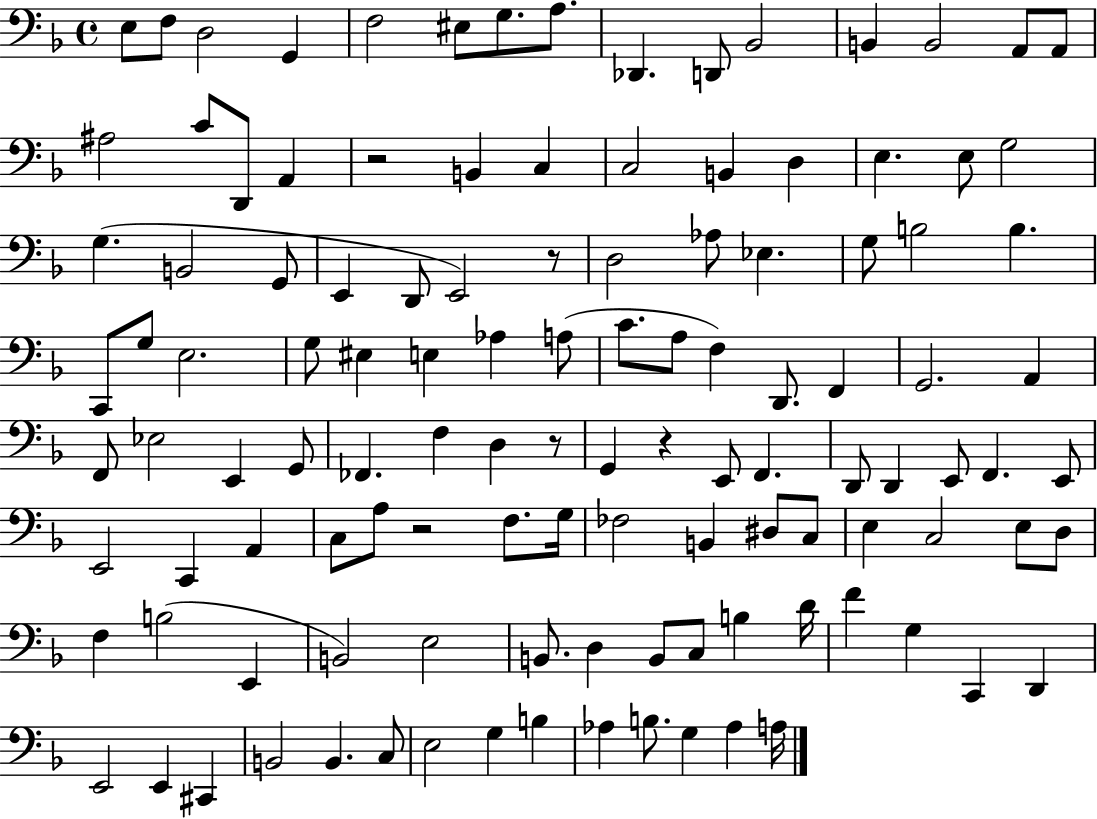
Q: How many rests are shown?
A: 5